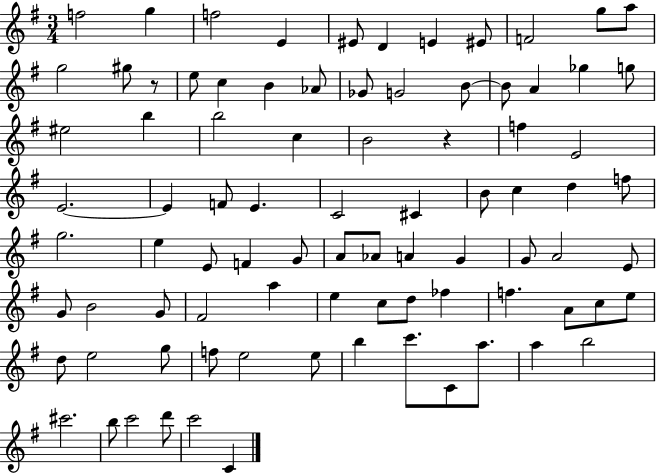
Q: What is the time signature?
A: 3/4